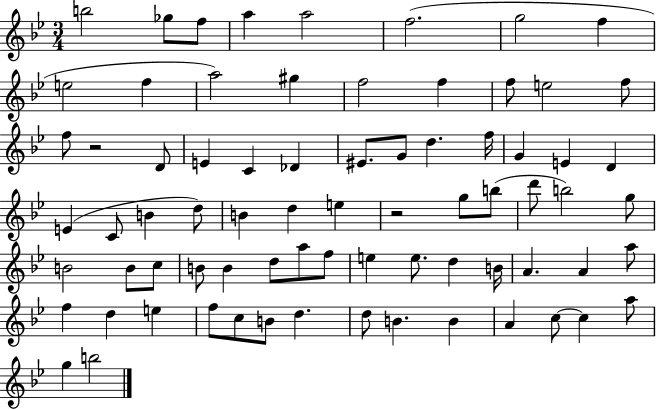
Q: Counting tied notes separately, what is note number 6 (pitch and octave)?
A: F5